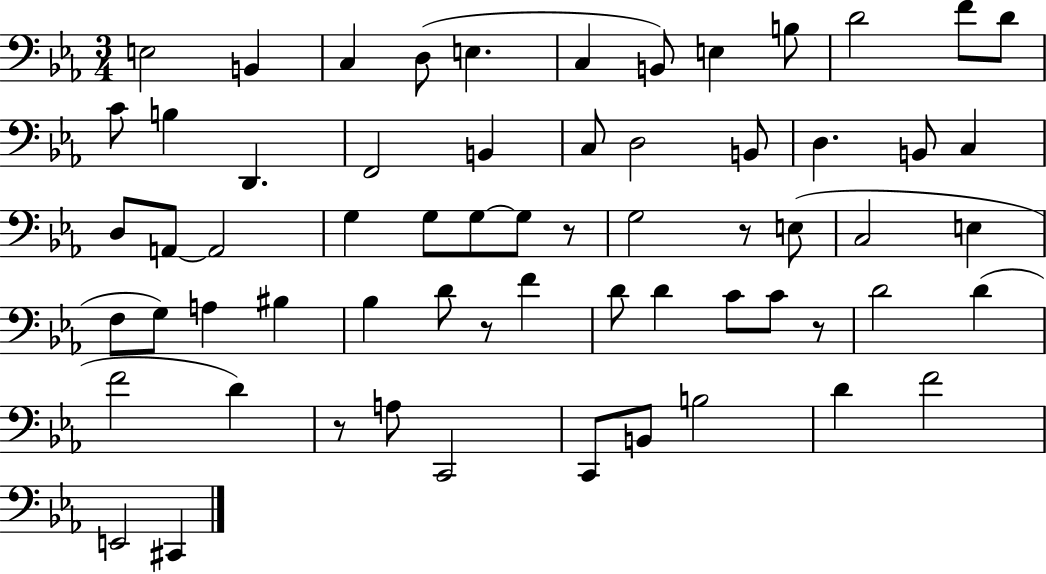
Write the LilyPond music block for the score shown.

{
  \clef bass
  \numericTimeSignature
  \time 3/4
  \key ees \major
  e2 b,4 | c4 d8( e4. | c4 b,8) e4 b8 | d'2 f'8 d'8 | \break c'8 b4 d,4. | f,2 b,4 | c8 d2 b,8 | d4. b,8 c4 | \break d8 a,8~ a,2 | g4 g8 g8~ g8 r8 | g2 r8 e8( | c2 e4 | \break f8 g8) a4 bis4 | bes4 d'8 r8 f'4 | d'8 d'4 c'8 c'8 r8 | d'2 d'4( | \break f'2 d'4) | r8 a8 c,2 | c,8 b,8 b2 | d'4 f'2 | \break e,2 cis,4 | \bar "|."
}